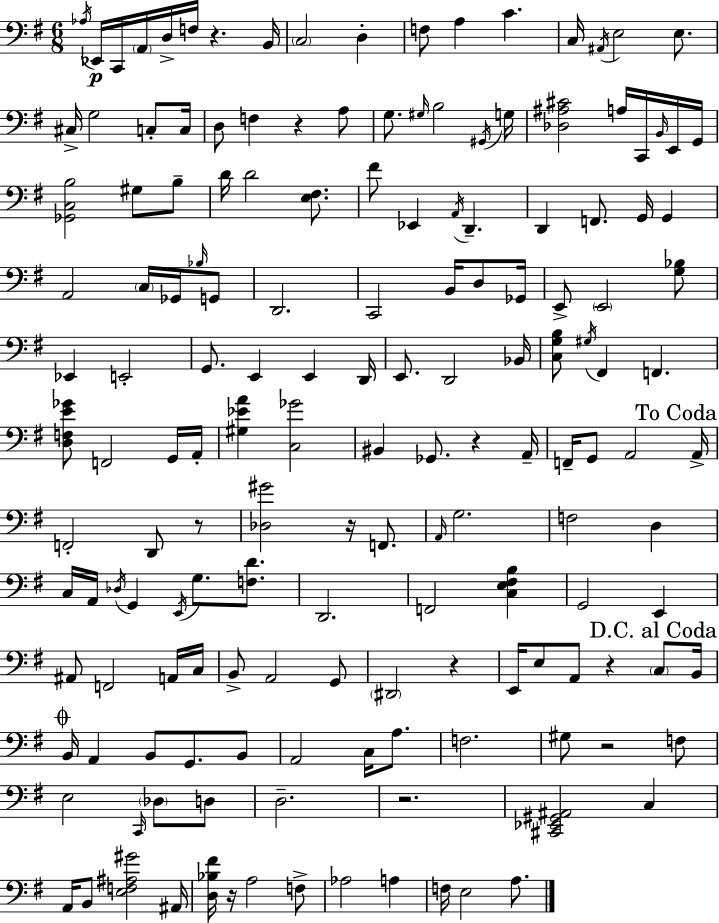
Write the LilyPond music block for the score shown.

{
  \clef bass
  \numericTimeSignature
  \time 6/8
  \key e \minor
  \acciaccatura { aes16 }\p ees,16 c,16 \parenthesize a,16 d16-> f16 r4. b,16 | \parenthesize c2 d4-. | f8 a4 c'4. | c16 \acciaccatura { ais,16 } e2 e8. | \break cis16-> g2 c8-. c16 | d8 f4 r4 a8 | g8. \grace { gis16 } b2 \acciaccatura { gis,16 } g16 | <des ais cis'>2 a16 c,16 \grace { b,16 } e,16 g,16 | \break <ges, c b>2 gis8 b8-- | d'16 d'2 <e fis>8. | fis'8 ees,4 \acciaccatura { a,16 } d,4.-- | d,4 f,8. g,16 g,4 | \break a,2 \parenthesize c16 ges,16 \grace { bes16 } g,8 | d,2. | c,2 b,16 d8 ges,16 | e,8-> \parenthesize e,2 <g bes>8 | \break ees,4 e,2-. | g,8. e,4 e,4 d,16 | e,8. d,2 bes,16 | <c g b>8 \acciaccatura { gis16 } fis,4 f,4. | \break <d f e' ges'>8 f,2 g,16 a,16-. | <gis ees' a'>4 <c ges'>2 | bis,4 ges,8. r4 a,16-- | f,16-- g,8 a,2 a,16-> | \break \once \override Score.RehearsalMark.break-visibility = #begin-of-line-invisible \once \override Score.RehearsalMark.self-alignment-X = #RIGHT \mark "To Coda" f,2-. d,8 r8 | <des gis'>2 r16 f,8. | \grace { a,16 } g2. | f2 d4 | \break c16 a,16 \acciaccatura { des16 } g,4 \acciaccatura { e,16 } g8. <f d'>8. | d,2. | f,2 <c e fis b>4 | g,2 e,4 | \break ais,8 f,2 a,16 c16 | b,8-> a,2 g,8 | \parenthesize dis,2 r4 | e,16 e8 a,8 r4 \parenthesize c8 b,16 | \break \once \override Score.RehearsalMark.break-visibility = #begin-of-line-invisible \once \override Score.RehearsalMark.self-alignment-X = #RIGHT \mark "D.C. al Coda" <>^\markup { \musicglyph "scripts.coda" } b,16 a,4 b,8 g,8. b,8 | a,2 c16 a8. | f2. | gis8 r2 f8 | \break e2 \grace { c,16 } \parenthesize des8 d8 | d2.-- | r2. | <cis, ees, gis, ais,>2 c4 | \break a,16 b,8 <e f ais gis'>2 ais,16 | <d bes fis'>16 r16 a2 f8-> | aes2 a4 | f16 e2 a8. | \break \bar "|."
}